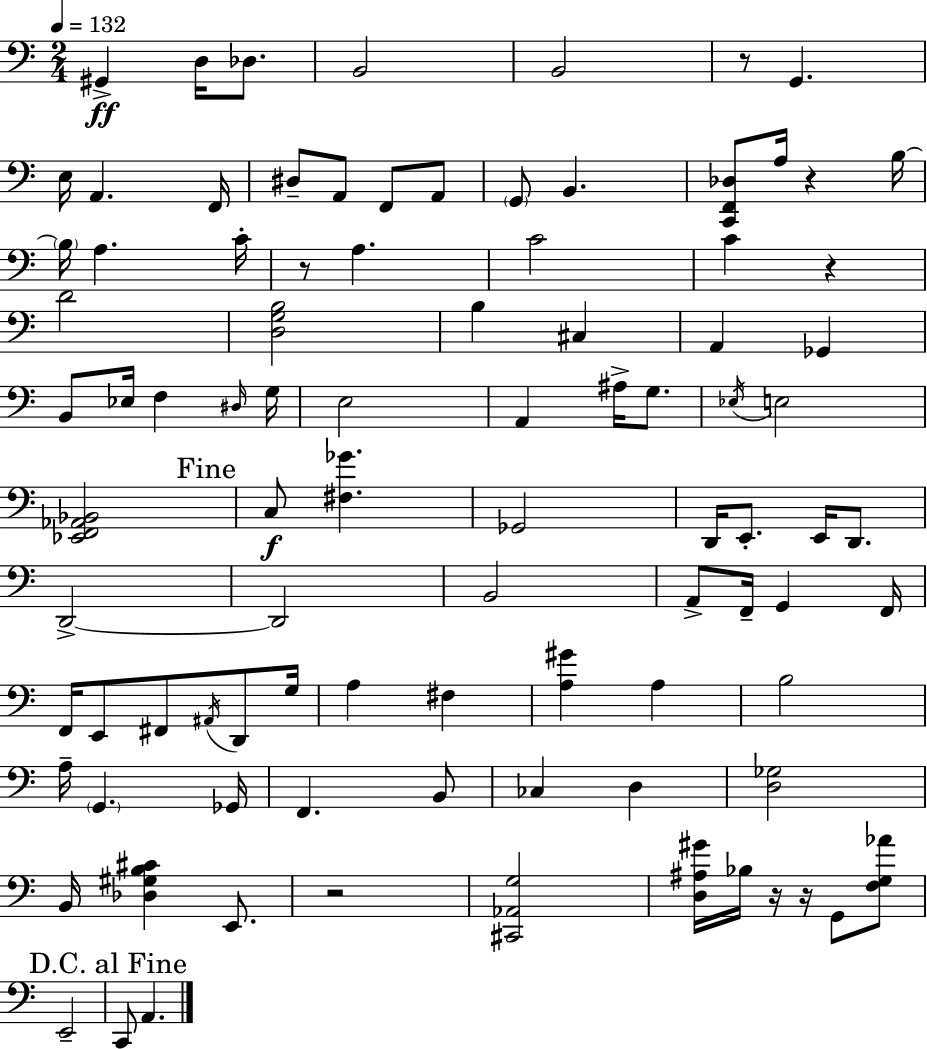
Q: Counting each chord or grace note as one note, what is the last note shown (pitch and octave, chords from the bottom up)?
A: A2